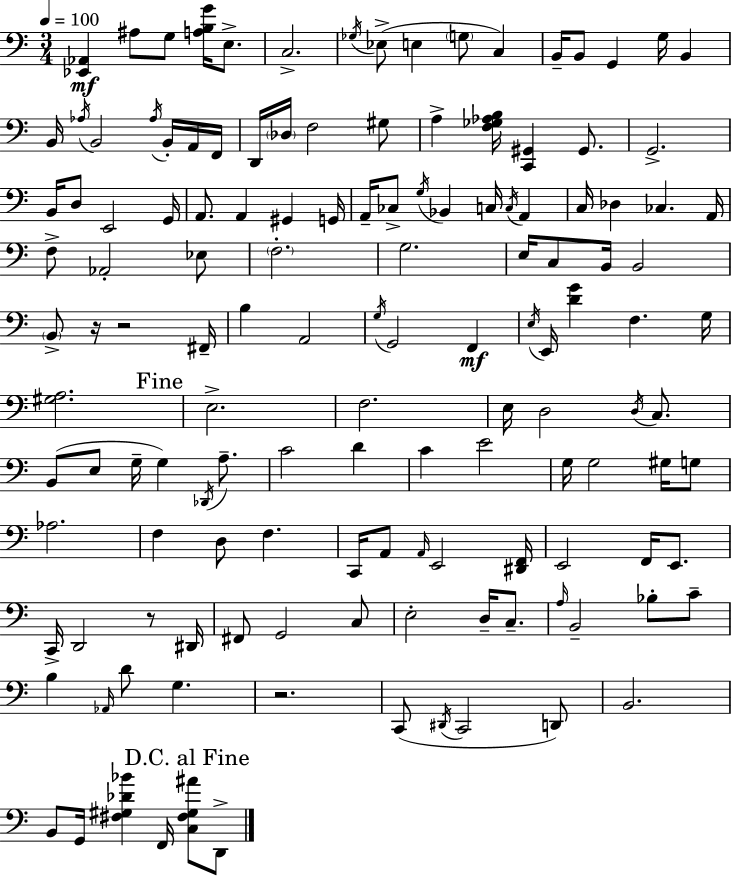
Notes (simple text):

[Eb2,Ab2]/q A#3/e G3/e [A3,B3,G4]/s E3/e. C3/h. {Gb3/s} Eb3/e E3/q G3/e C3/q B2/s B2/e G2/q G3/s B2/q B2/s {Ab3/s} B2/h {Ab3/s} B2/s A2/s F2/s D2/s Db3/s F3/h G#3/e A3/q [F3,Gb3,Ab3,B3]/s [C2,G#2]/q G#2/e. G2/h. B2/s D3/e E2/h G2/s A2/e. A2/q G#2/q G2/s A2/s Cb3/e {G3/s} Bb2/q C3/s {C3/s} A2/q C3/s Db3/q Cb3/q. A2/s F3/e Ab2/h Eb3/e F3/h. G3/h. E3/s C3/e B2/s B2/h B2/e R/s R/h F#2/s B3/q A2/h {G3/s} G2/h F2/q {E3/s} E2/s [D4,G4]/q F3/q. G3/s [G#3,A3]/h. E3/h. F3/h. E3/s D3/h {D3/s} C3/e. B2/e E3/e G3/s G3/q {Db2/s} A3/e. C4/h D4/q C4/q E4/h G3/s G3/h G#3/s G3/e Ab3/h. F3/q D3/e F3/q. C2/s A2/e {A2/s} E2/h [D#2,F2]/s E2/h F2/s E2/e. C2/s D2/h R/e D#2/s F#2/e G2/h C3/e E3/h D3/s C3/e. {A3/s} B2/h Bb3/e C4/e B3/q {Ab2/s} D4/e G3/q. R/h. C2/e {D#2/s} C2/h D2/e B2/h. B2/e G2/s [F#3,G#3,Db4,Bb4]/q F2/s [C3,F#3,G#3,A#4]/e D2/e